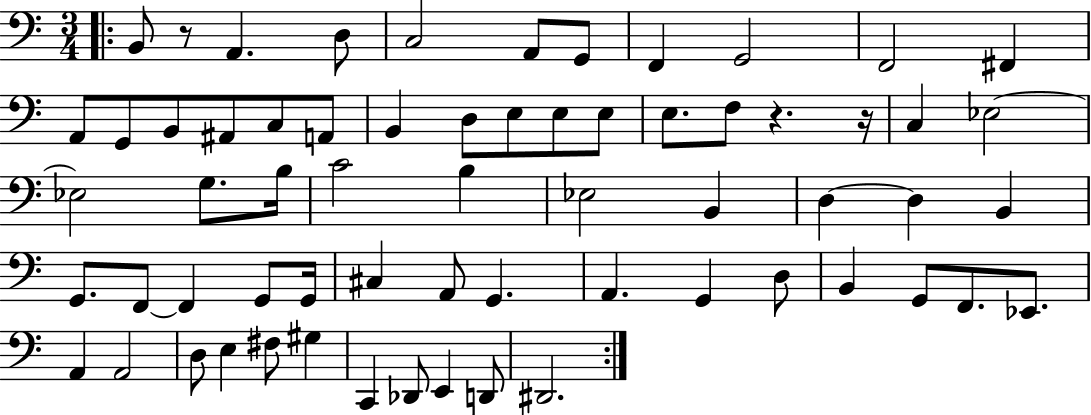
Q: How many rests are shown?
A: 3